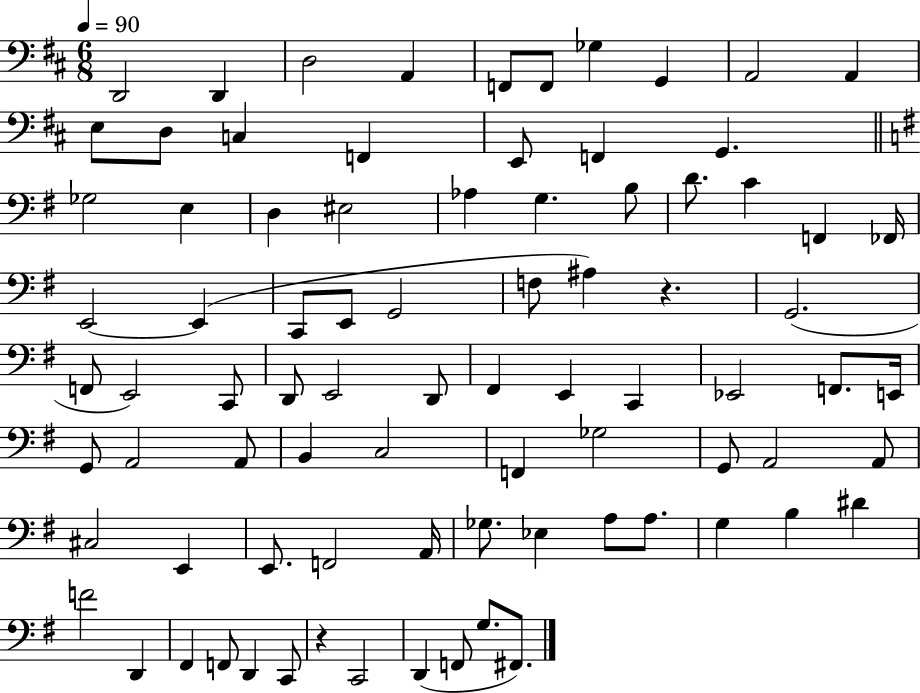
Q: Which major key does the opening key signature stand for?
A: D major